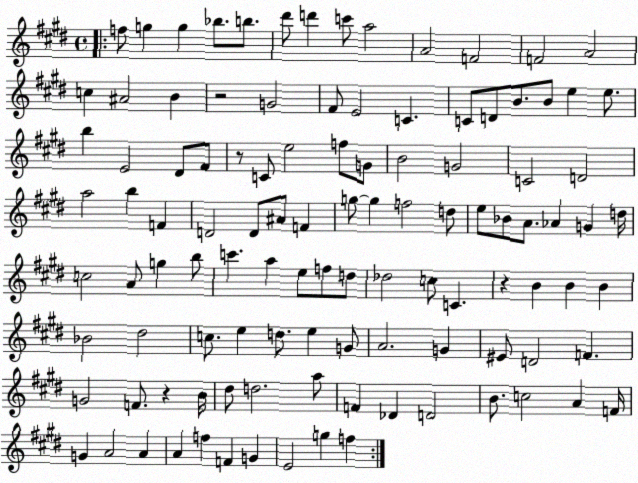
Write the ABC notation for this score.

X:1
T:
M:C
L:1/8
K:E
|: =f =g2 =g2 _b3/2 =b3/2 | d' =d'2 =c' a4 | A4 =F4 | =F4 A4 |
=c2 ^A4 B2 | z4 =G4 | F E4 =C3 | =C =D B3/2 B e2 e3/2 |
b2 E4 D F | z =C e4 =f =G | B4 =G4 | =C4 =D4 |
a4 b2 =F2 | =D4 =D ^A =F2 | =g- =g2 =f4 =d | e _B A3/2 _A2 =G2 =d/2 |
=c4 A =g2 b | =c'3 a2 e =f =d | _d4 =c =C3 | z2 B2 B2 B2 |
_B4 d4 | =c3/2 e2 =d3/2 e2 =G | A6 =G2 | ^E =D4 =F3 |
=G4 =F3/2 z2 B/2 | d =d6 a | =F2 _D2 =D4 | B3/2 =c4 A2 =F/2 |
=G2 A4 A2 | A2 =f2 =F2 =G2 | E4 =g2 =f2 :|